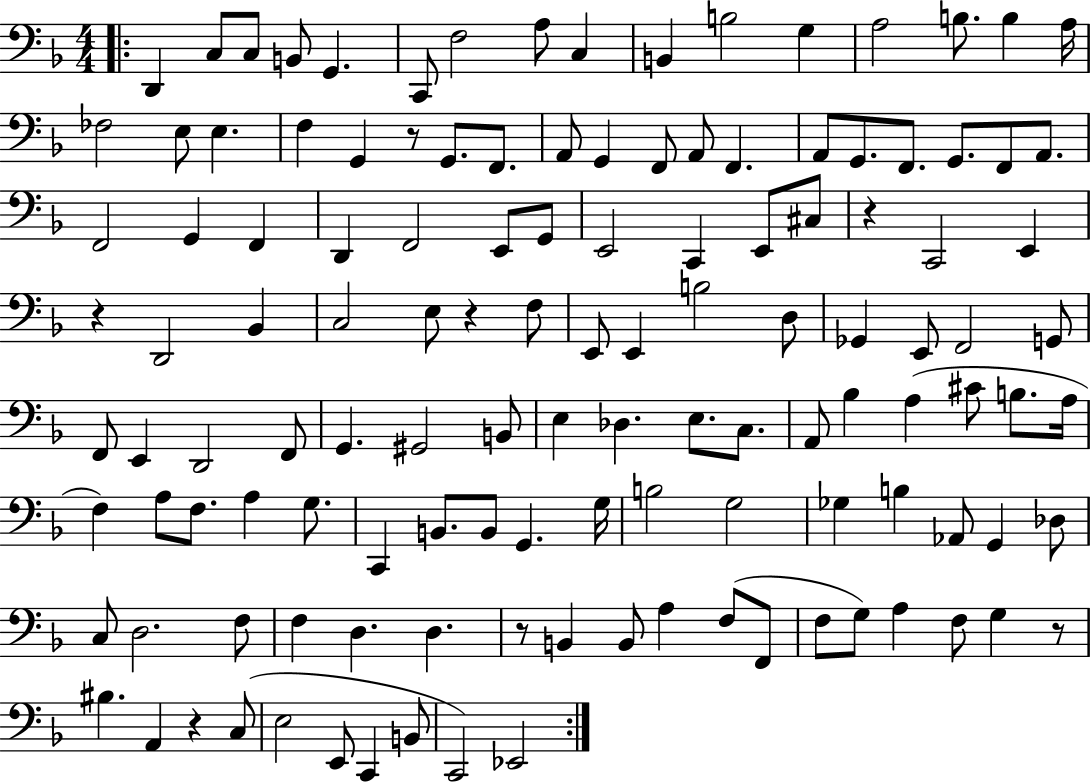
D2/q C3/e C3/e B2/e G2/q. C2/e F3/h A3/e C3/q B2/q B3/h G3/q A3/h B3/e. B3/q A3/s Fb3/h E3/e E3/q. F3/q G2/q R/e G2/e. F2/e. A2/e G2/q F2/e A2/e F2/q. A2/e G2/e. F2/e. G2/e. F2/e A2/e. F2/h G2/q F2/q D2/q F2/h E2/e G2/e E2/h C2/q E2/e C#3/e R/q C2/h E2/q R/q D2/h Bb2/q C3/h E3/e R/q F3/e E2/e E2/q B3/h D3/e Gb2/q E2/e F2/h G2/e F2/e E2/q D2/h F2/e G2/q. G#2/h B2/e E3/q Db3/q. E3/e. C3/e. A2/e Bb3/q A3/q C#4/e B3/e. A3/s F3/q A3/e F3/e. A3/q G3/e. C2/q B2/e. B2/e G2/q. G3/s B3/h G3/h Gb3/q B3/q Ab2/e G2/q Db3/e C3/e D3/h. F3/e F3/q D3/q. D3/q. R/e B2/q B2/e A3/q F3/e F2/e F3/e G3/e A3/q F3/e G3/q R/e B#3/q. A2/q R/q C3/e E3/h E2/e C2/q B2/e C2/h Eb2/h